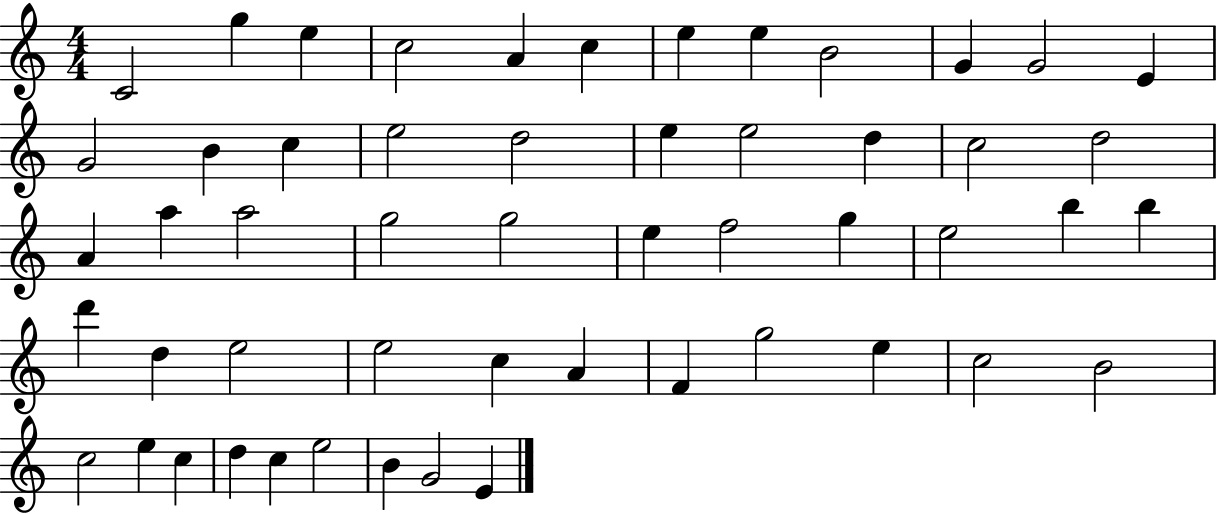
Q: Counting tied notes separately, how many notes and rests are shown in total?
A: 53